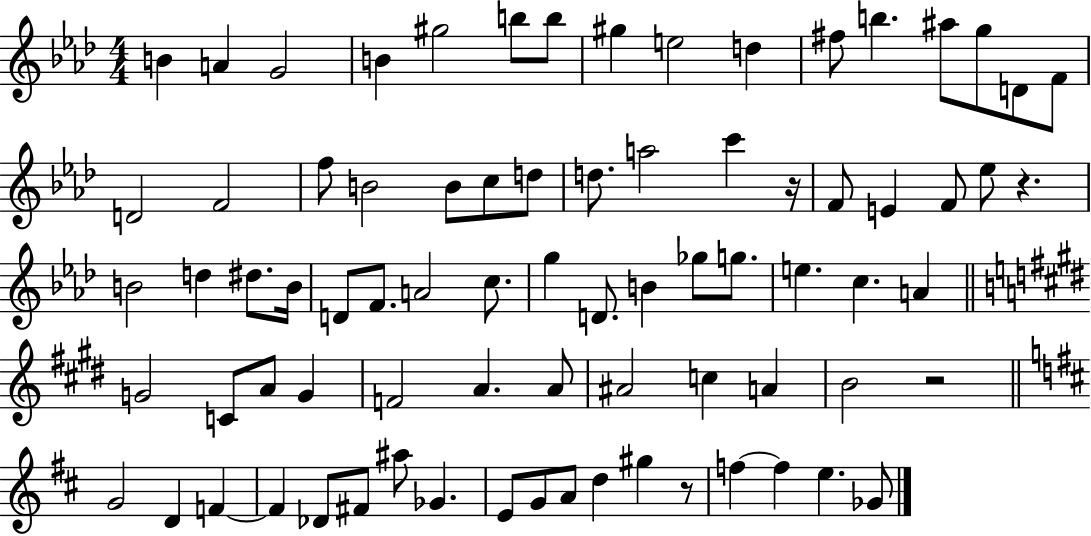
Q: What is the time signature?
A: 4/4